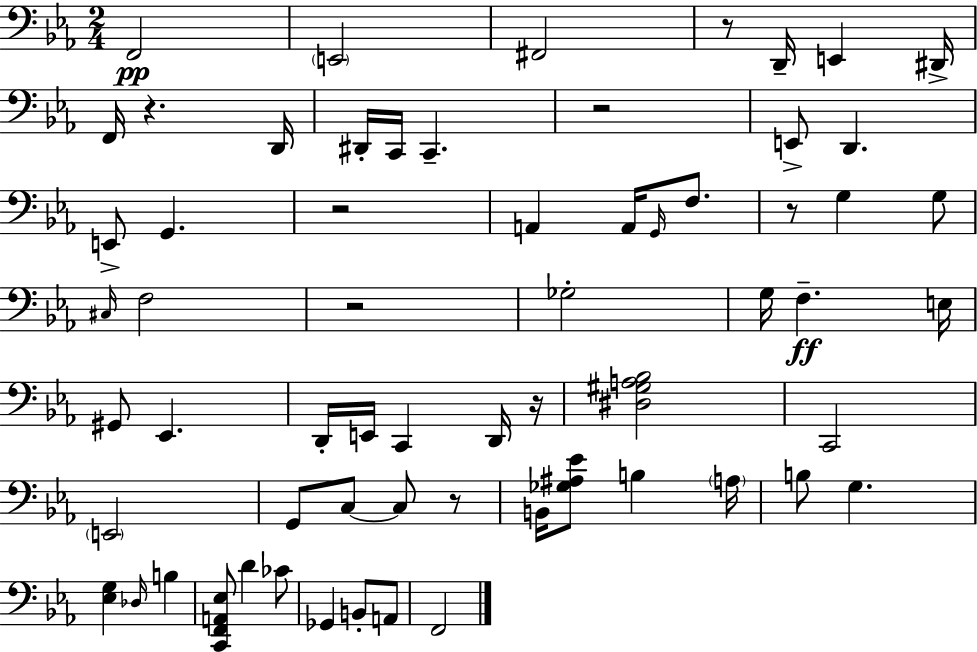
X:1
T:
M:2/4
L:1/8
K:Cm clef=bass
!pp!F,,4 | =E,,4 | ^F,,4 | z !tenuto!D,,/2 =E,,2 !accent!^D,,/2 |
F,,/2 z3 D,,/2 | .^D,,/2 C,,/2 !tenuto!C,,3 | z4 | !accent!=E,, D,,3 |
!accent!=E,, G,,3 | z4 | =A,,2 =A,,/2 {G,,/2} F,3/2 | z G,2 G, |
{^C,/2} F,4 | z4 | ._G,4 | G,/2 !ff!!tenuto!F,3 =E,/2 |
^G,, E,,3 | .D,,/2 =E,,/2 C,,2 D,,/2 z/2 | [^D,^G,=A,B,]4 | C,,4 |
=E,,4 | G,, C,- C, z | =B,,/2 [_G,^A,E] =B,2 =A,/2 | =B, G,3 |
[E,G,]2 {_D,/2} =B,2 | [C,,F,,=A,,E,] D2 _C | _G,,2 .=B,, =A,, | F,,4 |]